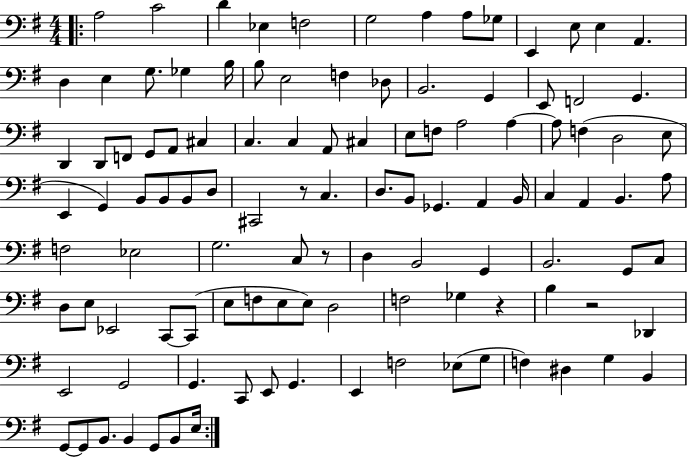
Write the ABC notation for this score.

X:1
T:
M:4/4
L:1/8
K:G clef=bass
|: A,4 C4 | D2 _E,2 =F,4 | G,4 A,2 A, _G, | E,,2 E, E,2 A,,3 |
D,2 E,2 G,3/2 _G,2 B,/2 | B, E,4 =F,2 _D, | B,,6 G,,2 | E,, =F,,4 G,,3 |
D,,2 D,, =F,, G,, A,, ^C,2 | C,3 C,2 A,, ^C,2 | E, =F, A,4 A,2- | A, (=F,2 D,4 E, |
E,,2 G,,2) B,, B,, B,, D, | ^C,,4 z =C,3 | D,3/2 B,, _G,,3 A,,2 B,,/2 | C,2 A,,2 B,,3 A, |
=F,4 _E,4 | G,6 C, z | D,2 B,,4 G,,2 | B,,6 G,, C, |
D, E, _E,,4 C,,- (C,, | E, =F, E, E,) D,4 | =F,4 _G,2 z2 | B,2 z4 _D,,2 |
E,,4 G,,4 | G,,3 C,, E,, G,,3 | E,,2 =F,4 (_E, G, | =F,2) ^D,2 G,2 B,,2 |
G,,- G,, B,,3/2 B,,2 G,, B,, E,/2 :|